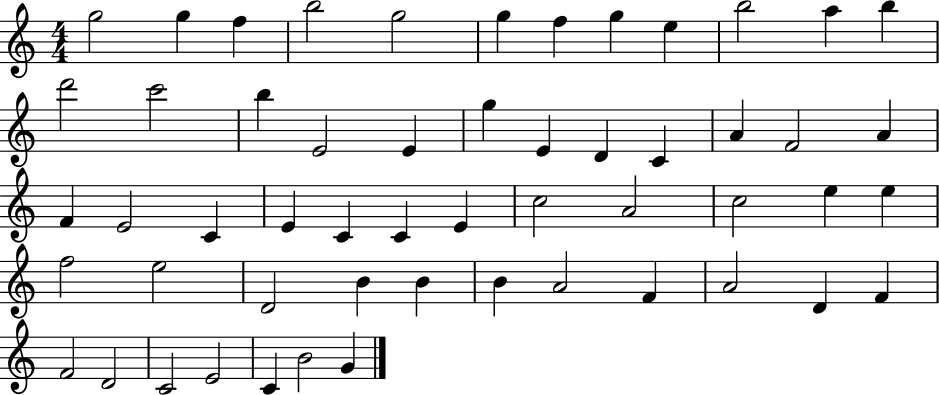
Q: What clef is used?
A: treble